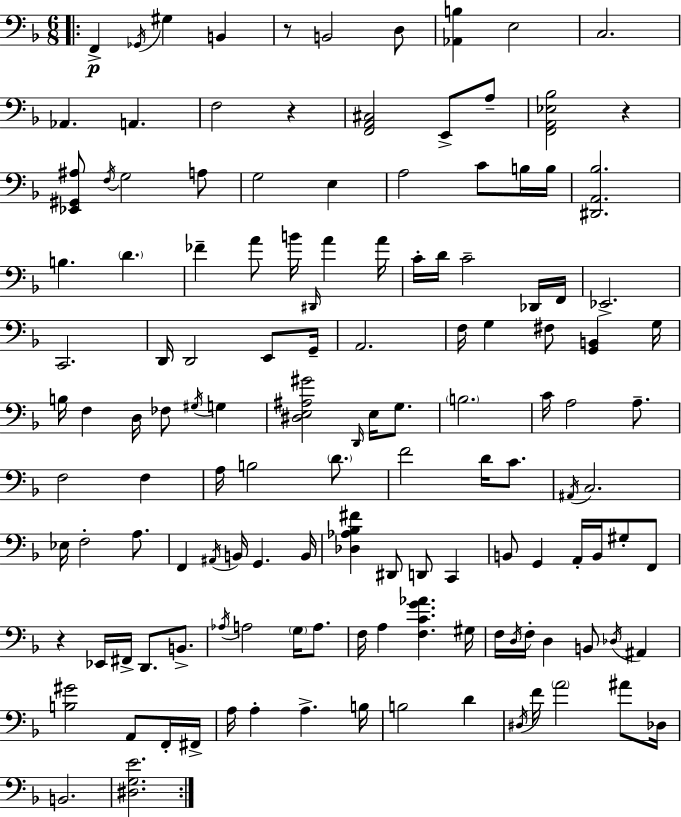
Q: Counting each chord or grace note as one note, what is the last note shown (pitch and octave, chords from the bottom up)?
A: [D#3,G3,E4]